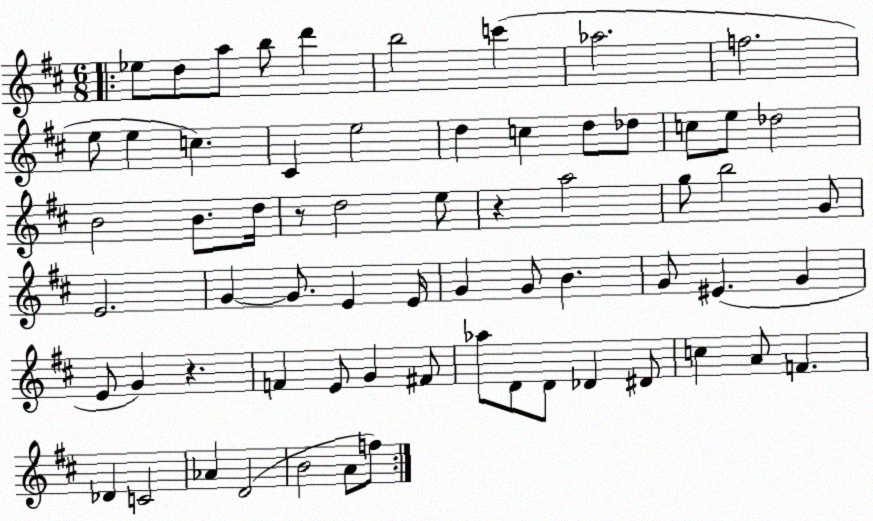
X:1
T:
M:6/8
L:1/8
K:D
|: _e d a b d'2 | b4 (=c'2 | _a6 | =f6 |
e e2 =c3) | C2 e4 | d2 =c2 d _d | =c e _d4 |
B4 B3/2 d/2 | z d4 e | z2 a4 | g b4 G |
E6 | G2- G3/2 E2 E/2 | G2 G B3 | G (^E3 G2 |
E G2) z3 | =F2 E G2 ^F | _a D D _D2 ^D | =c2 A =F3 |
_D2 =C4 | _A2 (D4 | B4 A =f) :|